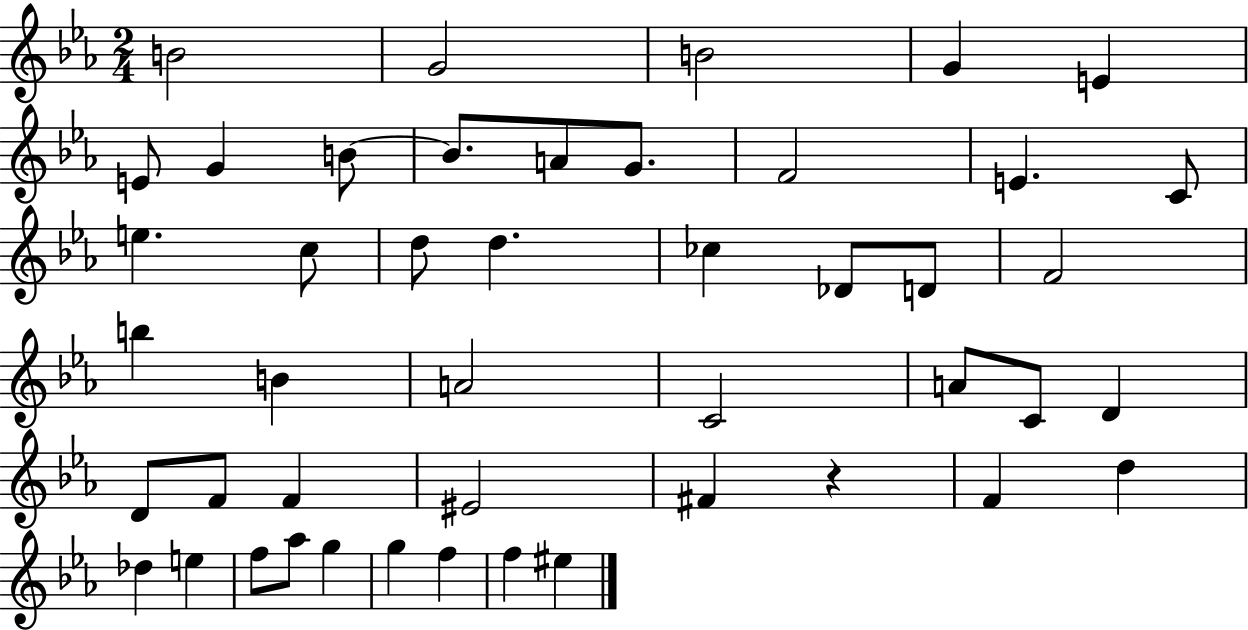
X:1
T:
M:2/4
L:1/8
K:Eb
=B4 | G4 | =B4 | G2 =E2 |
=E G2 =B- | =B3/2 =A G3/2 | F4 | =E3 C |
=e3 c | d d3 | _c2 _D =D | F4 |
=b2 =B2 | =A4 | C4 | =A C D2 |
D F F2 | ^E4 | ^F2 z2 | F2 d2 |
_d2 =e2 | f a g2 | g2 f2 | f2 ^e2 |]